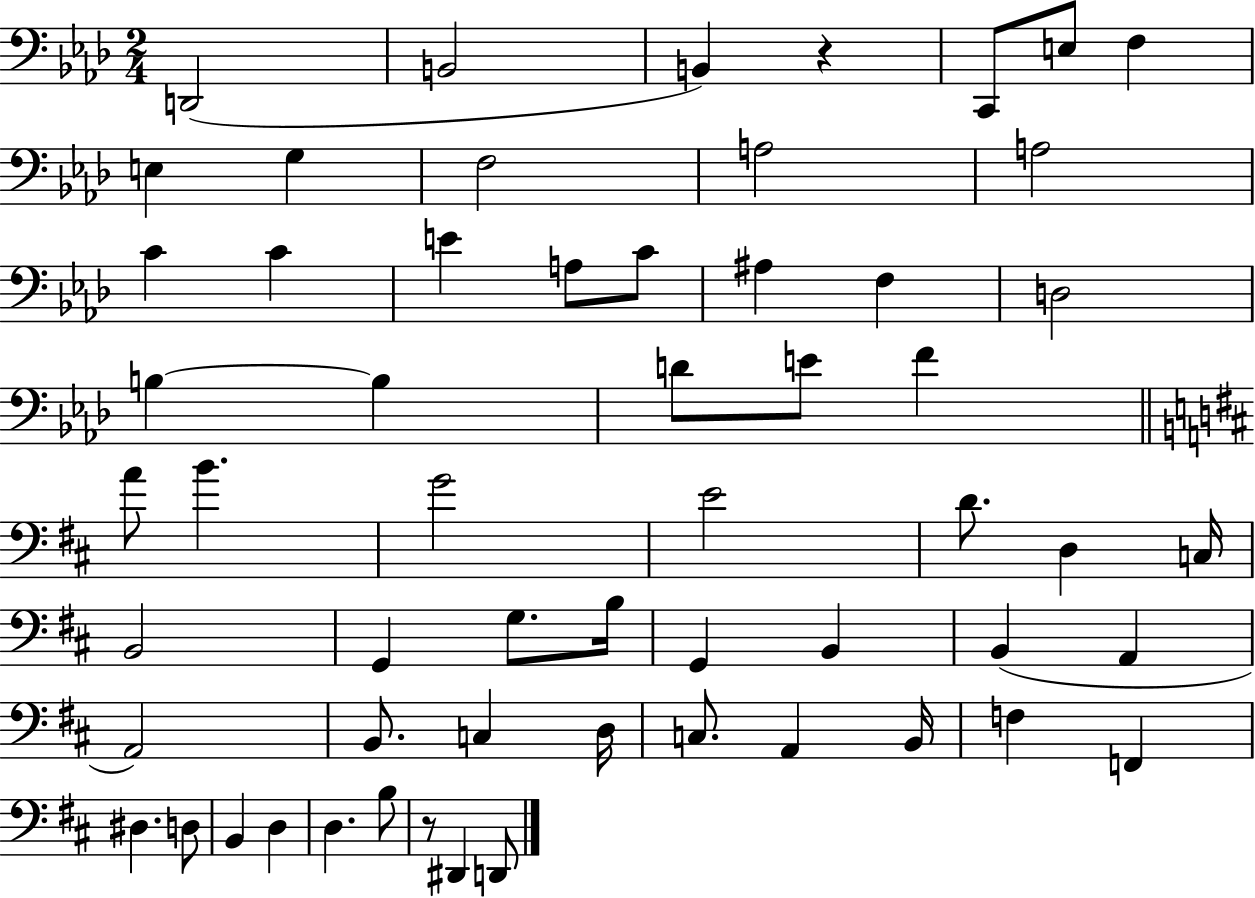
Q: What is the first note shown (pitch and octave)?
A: D2